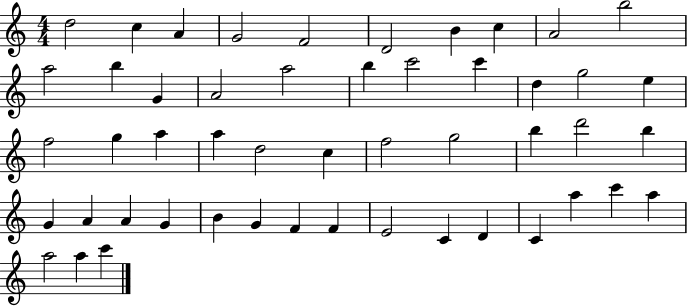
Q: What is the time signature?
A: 4/4